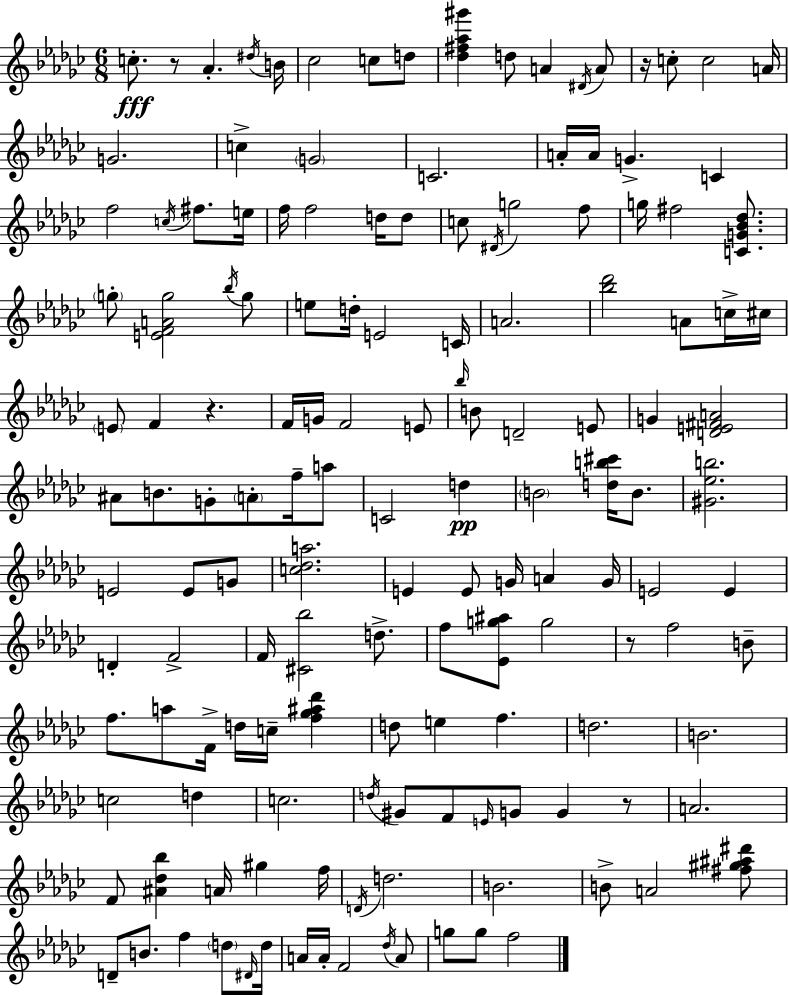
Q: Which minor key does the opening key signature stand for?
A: Eb minor